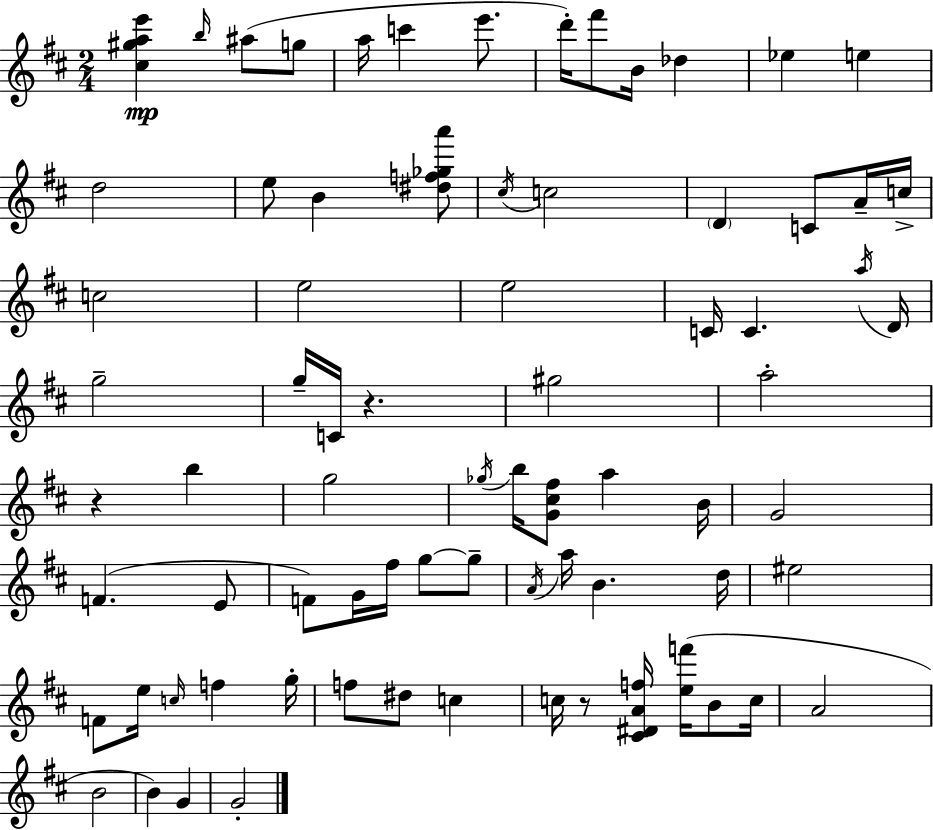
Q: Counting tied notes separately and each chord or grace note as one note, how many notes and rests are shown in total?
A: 76